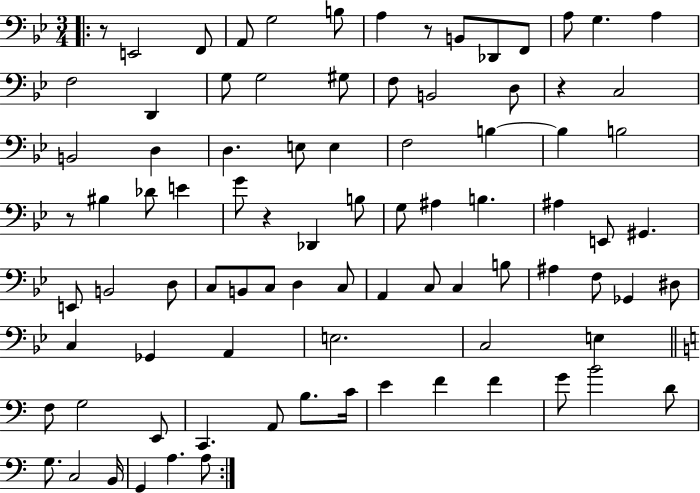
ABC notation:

X:1
T:
M:3/4
L:1/8
K:Bb clef=bass
|: z =E,,4 F,, | A,, G,4 =B, | A,2 z =B,, _D,, F,, | A, G,3 A,2 |
F,4 D,,2 | G, G,4 ^G, | F, =B,,4 D, | z2 C,4 |
=B,,4 D,2 | D,3 =E, =E,2 | F,4 =B,2- | =B,2 =B,4 |
z ^B,2 _D =E2 | G z2 _D,,2 =B, | G, ^A,2 =B,3 | ^A,2 =E,, ^G,,3 |
=E,, =B,,4 D, | C, =B,, C, D,2 C, | A,,2 C, C,2 =B, | ^A,2 F, _G,,2 ^D, |
C,2 _G,,2 A,,2 | =E,6 | C,4 =E,2 ||
K:C clef=bass
F, G,4 E,, | C,,3 A,, B,3/2 C/2 | E2 F2 F2 | G B4 D |
G,3/2 C,4 B,,/2 | G,,2 A,3 A, :|